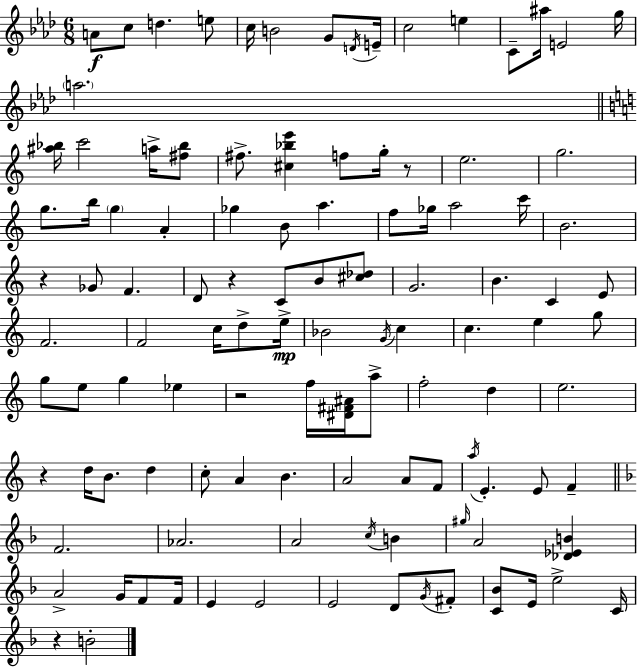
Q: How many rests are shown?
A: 6